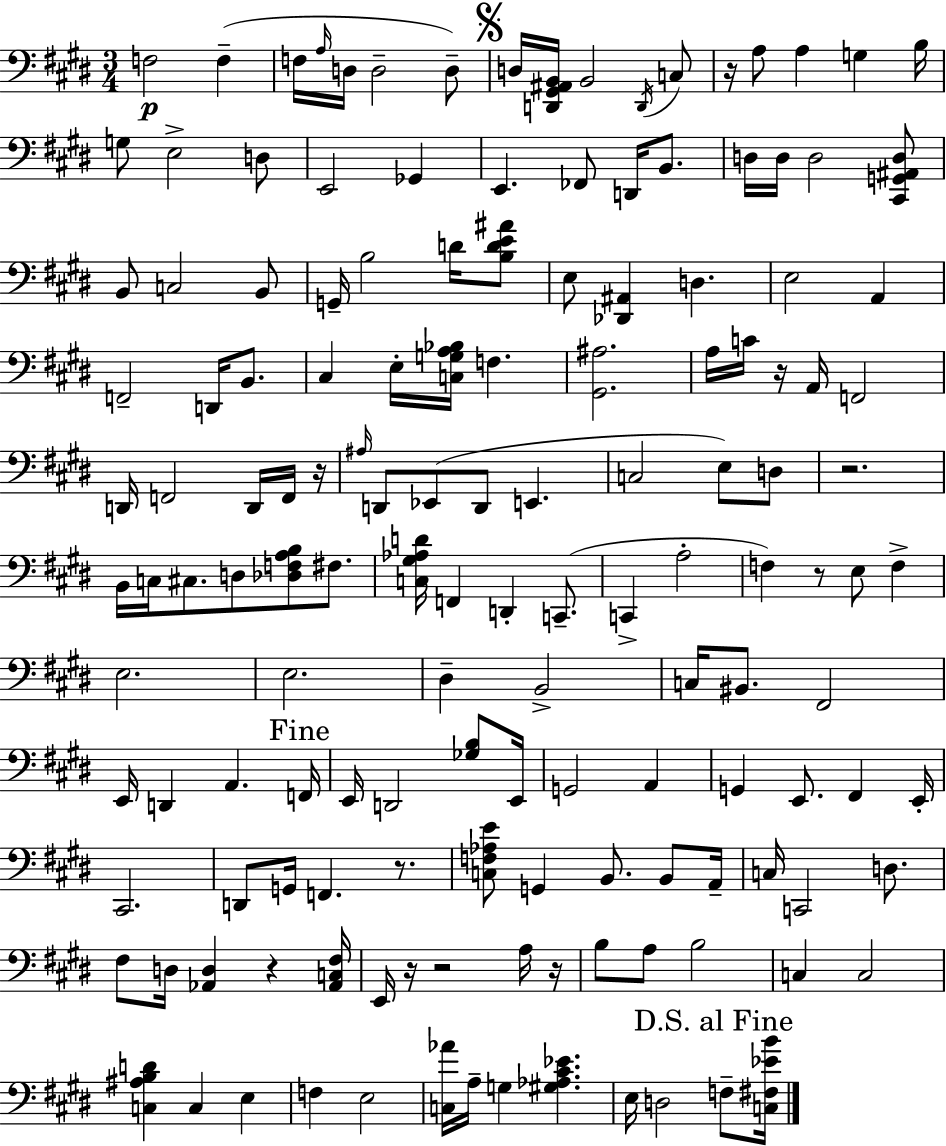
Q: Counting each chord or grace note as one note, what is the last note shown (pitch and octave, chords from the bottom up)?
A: [C3,F#3,Eb4,B4]